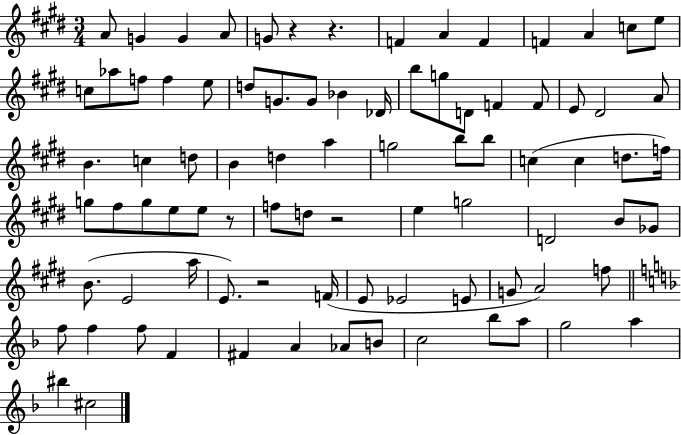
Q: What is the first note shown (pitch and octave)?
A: A4